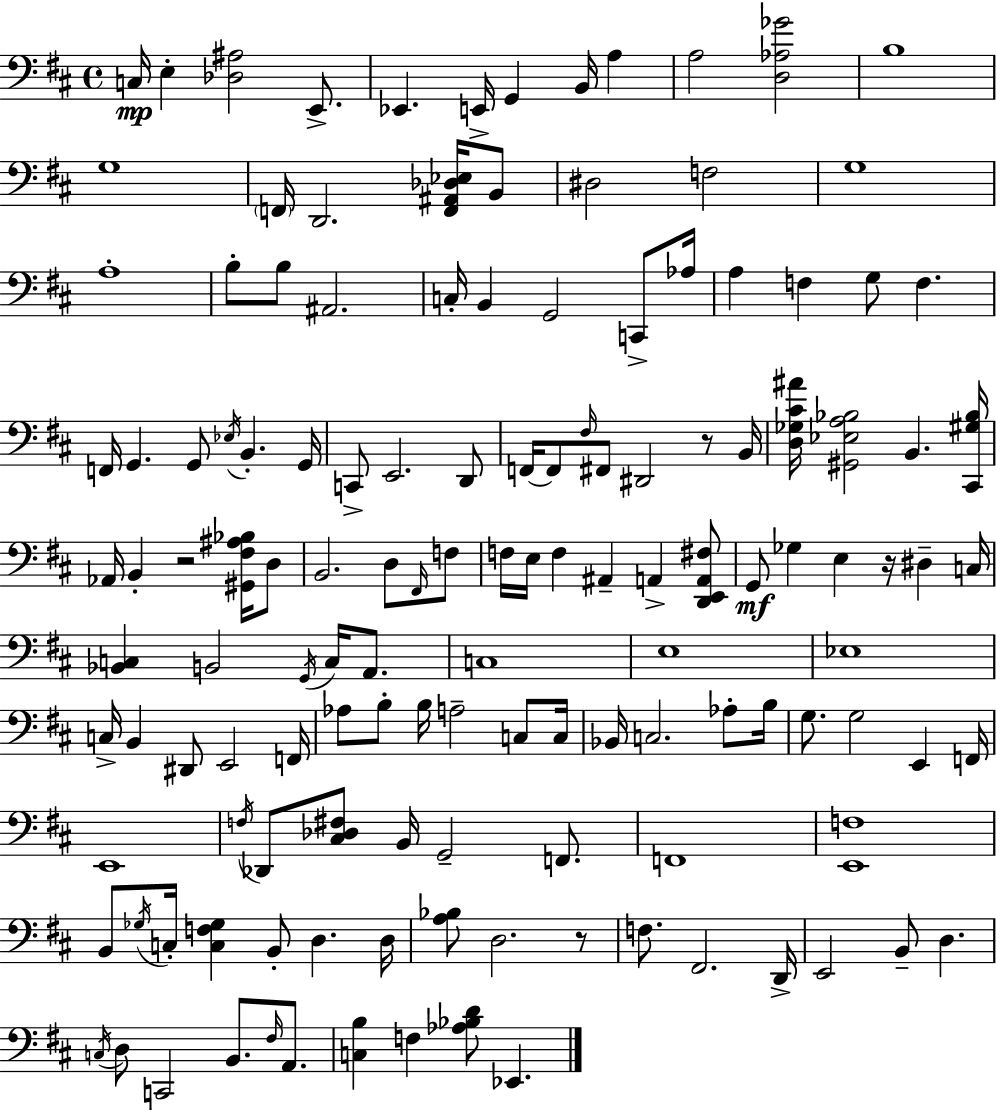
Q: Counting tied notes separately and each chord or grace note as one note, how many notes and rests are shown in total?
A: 136